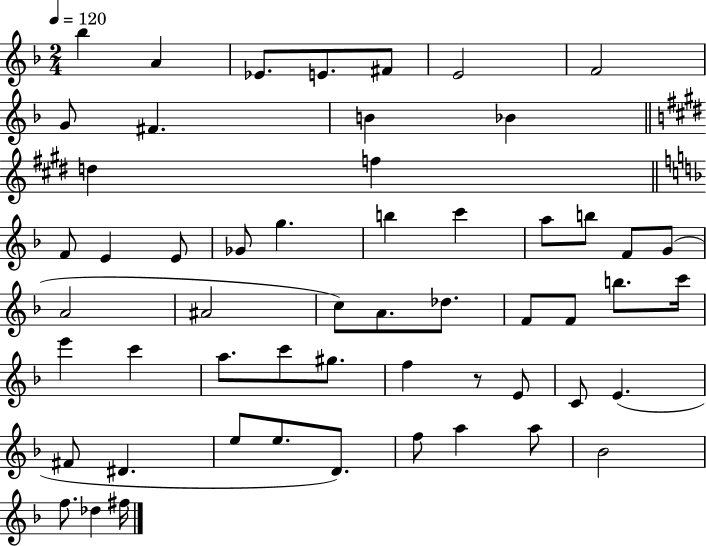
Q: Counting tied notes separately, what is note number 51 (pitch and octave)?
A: Bb4